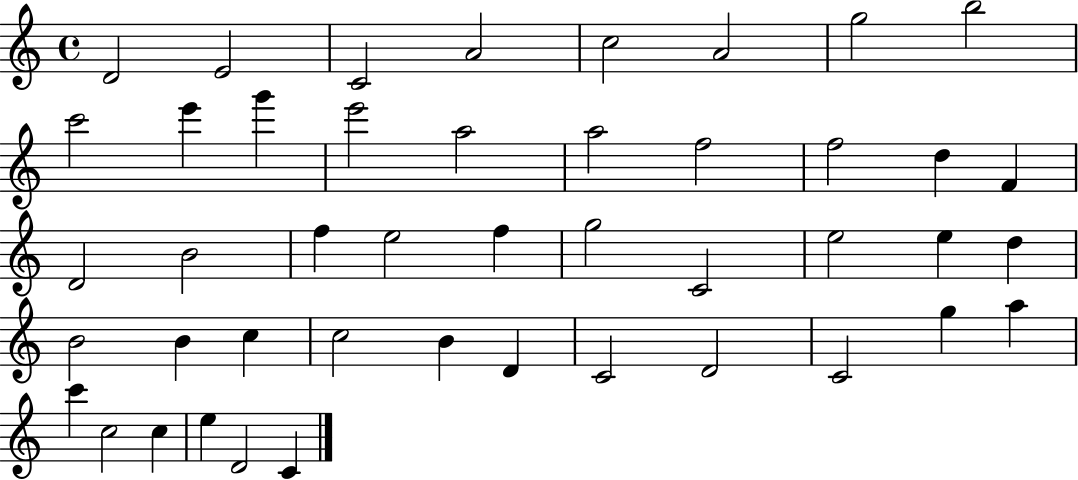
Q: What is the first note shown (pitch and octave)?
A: D4